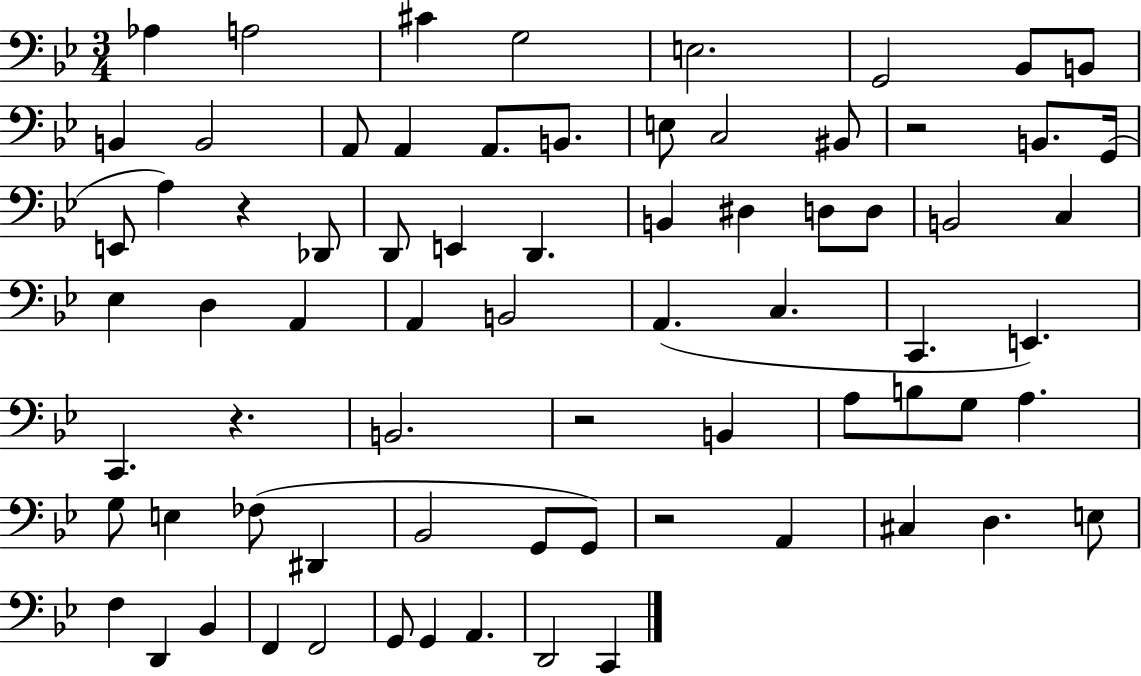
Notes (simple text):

Ab3/q A3/h C#4/q G3/h E3/h. G2/h Bb2/e B2/e B2/q B2/h A2/e A2/q A2/e. B2/e. E3/e C3/h B#2/e R/h B2/e. G2/s E2/e A3/q R/q Db2/e D2/e E2/q D2/q. B2/q D#3/q D3/e D3/e B2/h C3/q Eb3/q D3/q A2/q A2/q B2/h A2/q. C3/q. C2/q. E2/q. C2/q. R/q. B2/h. R/h B2/q A3/e B3/e G3/e A3/q. G3/e E3/q Fb3/e D#2/q Bb2/h G2/e G2/e R/h A2/q C#3/q D3/q. E3/e F3/q D2/q Bb2/q F2/q F2/h G2/e G2/q A2/q. D2/h C2/q